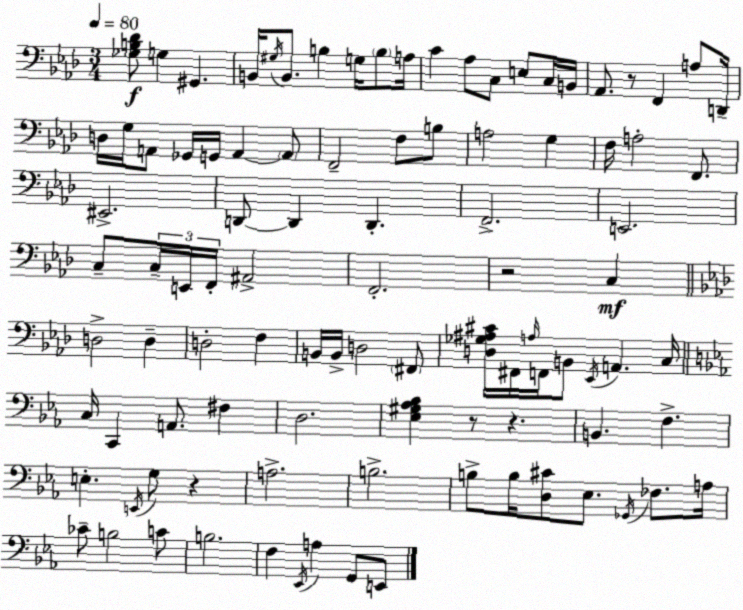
X:1
T:
M:3/4
L:1/8
Q:1/4=80
K:Fm clef=bass
!f![_G,=B,D] =G,2 ^G,,3 | =B,,/2 {/^G,/2} =B,,3/2 =B,2 =G,/2 =B, =A,/2 | C2 A, C, =E, C,/2 =B,,/2 | A,,3/2 z F,,2 =A, !tenuto!=D,,/2 |
=D,/2 G,/2 =A,, _G,,/2 =G,,/2 =A,,2- =A,, | !tenuto!F,,4 F, =B, | =A,4 G,2 | F,/2 .=A,4 F,,3/2 |
!accent!^E,,6 | =D,,- =D,,2 .=D,,3 | !accent!F,,6 | =E,,6 |
!tenuto!C, (3!tenuto!C,/2 =E,,/2 .F,,/2 !accent!^A,,4 | .F,,6 | z4 !mf!C,2 ||
K:Fm clef=bass
!accent!=D,4 !tenuto!=D,2 | .=D,4 F,2 | =B,,/2 !accent!=B,,/2 =D,4 ^F,, | [=D,_G,^A,^C]/2 ^F,,/2 {=A,/2} =F,,/2 =B,, {/E,,/2} =A,,3 =C,/2 ||
K:Cm clef=bass
C,/2 C,,2 =A,,3/2 ^F,2 | D,6 | [E,^G,A,B,]2 z z3 | =B,,3 !accent!F,3 |
.=E,3 {/=E,,/2} G, z2 | !accent!=A,6 | !accent!=B,6 | !accent!=B, =B,/2 [D,^C] E,3/2 {/_G,,/2} _F,3/2 =A,/2 |
!tenuto!_C =B,4 =C | =B,6 | F,2 {/E,,/2} =A,2 G,, =E,, |]